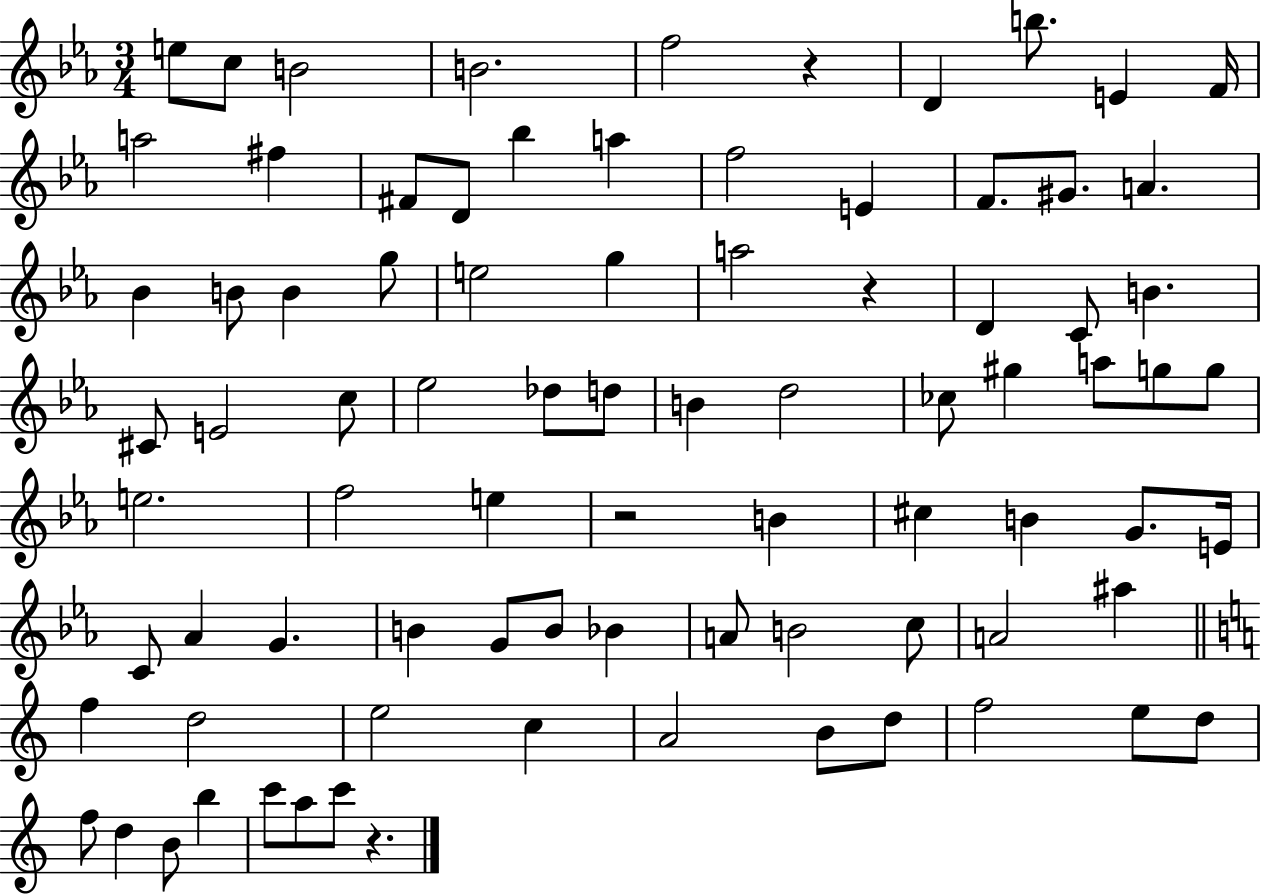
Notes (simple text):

E5/e C5/e B4/h B4/h. F5/h R/q D4/q B5/e. E4/q F4/s A5/h F#5/q F#4/e D4/e Bb5/q A5/q F5/h E4/q F4/e. G#4/e. A4/q. Bb4/q B4/e B4/q G5/e E5/h G5/q A5/h R/q D4/q C4/e B4/q. C#4/e E4/h C5/e Eb5/h Db5/e D5/e B4/q D5/h Cb5/e G#5/q A5/e G5/e G5/e E5/h. F5/h E5/q R/h B4/q C#5/q B4/q G4/e. E4/s C4/e Ab4/q G4/q. B4/q G4/e B4/e Bb4/q A4/e B4/h C5/e A4/h A#5/q F5/q D5/h E5/h C5/q A4/h B4/e D5/e F5/h E5/e D5/e F5/e D5/q B4/e B5/q C6/e A5/e C6/e R/q.